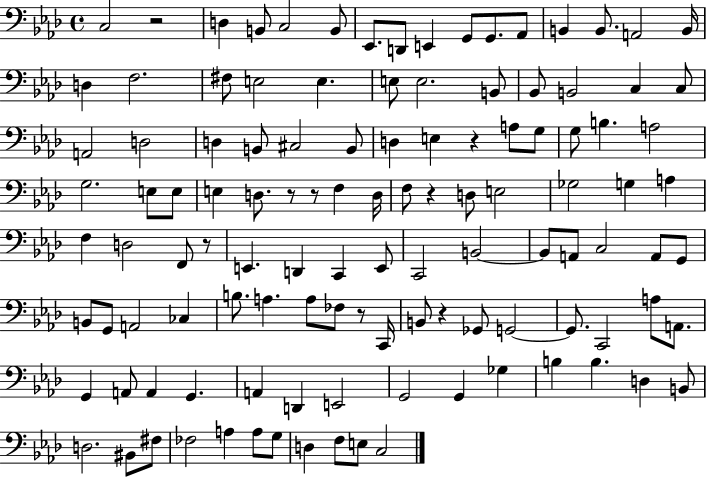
C3/h R/h D3/q B2/e C3/h B2/e Eb2/e. D2/e E2/q G2/e G2/e. Ab2/e B2/q B2/e. A2/h B2/s D3/q F3/h. F#3/e E3/h E3/q. E3/e E3/h. B2/e Bb2/e B2/h C3/q C3/e A2/h D3/h D3/q B2/e C#3/h B2/e D3/q E3/q R/q A3/e G3/e G3/e B3/q. A3/h G3/h. E3/e E3/e E3/q D3/e. R/e R/e F3/q D3/s F3/e R/q D3/e E3/h Gb3/h G3/q A3/q F3/q D3/h F2/e R/e E2/q. D2/q C2/q E2/e C2/h B2/h B2/e A2/e C3/h A2/e G2/e B2/e G2/e A2/h Cb3/q B3/e. A3/q. A3/e Fb3/e R/e C2/s B2/e R/q Gb2/e G2/h G2/e. C2/h A3/e A2/e. G2/q A2/e A2/q G2/q. A2/q D2/q E2/h G2/h G2/q Gb3/q B3/q B3/q. D3/q B2/e D3/h. B#2/e F#3/e Fb3/h A3/q A3/e G3/e D3/q F3/e E3/e C3/h